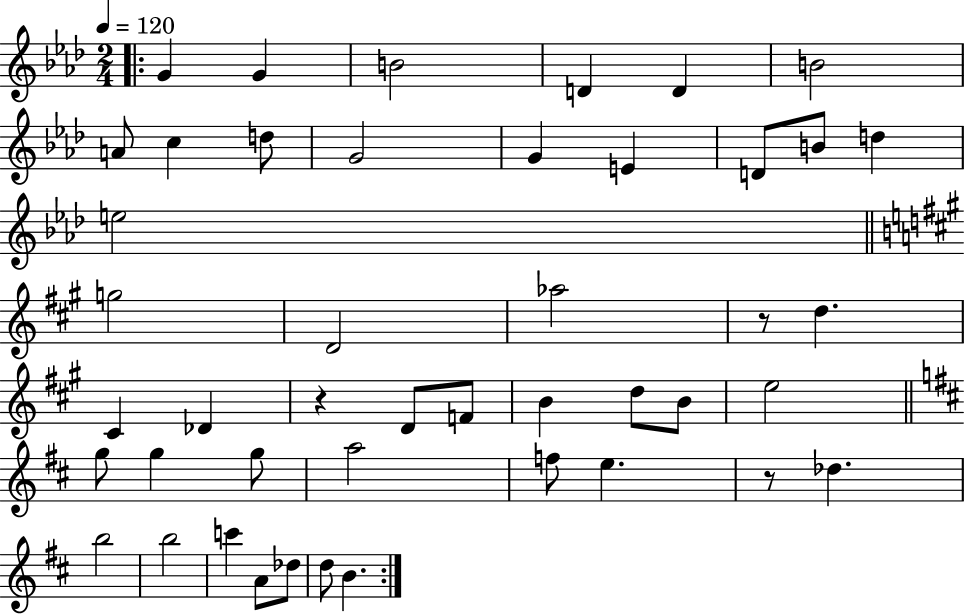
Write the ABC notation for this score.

X:1
T:
M:2/4
L:1/8
Q:1/4=120
K:Ab
|: G2 G2 | =B4 | =D2 =D2 | =B4 |
=A c2 =d | G4 | G2 =E2 | =D =B =d2 |
=e4 ||
K:A
=g4 | D4 | _a4 | z d3 |
C2 _D2 | z2 D =F | B2 d B | e4 ||
K:D
g g2 g | a4 | =f e3 | z _d3 |
b4 | b4 | =c'2 A _d | d B3 :|